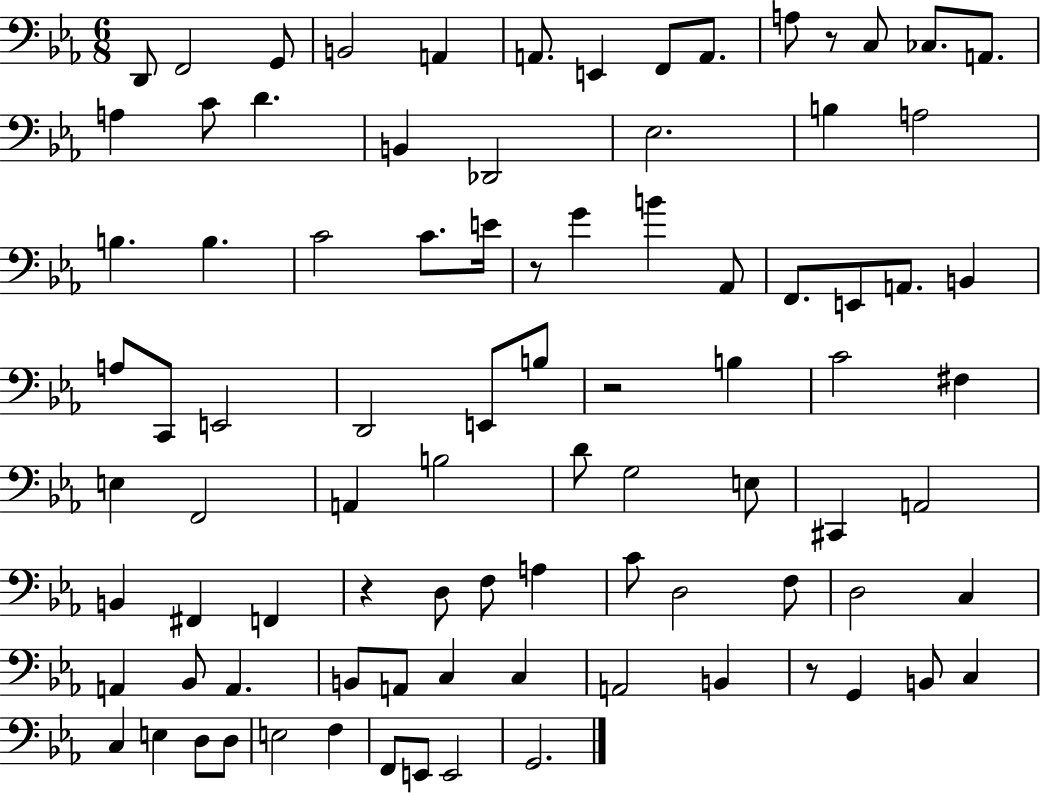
X:1
T:
M:6/8
L:1/8
K:Eb clef=bass
D,, F,,4 G,, | =B,,4 =A,,2 | =A,,3/2 =E,,2 F,, =A,,3/2 | =A, z C, _C,3/2 =A,,3/2 |
=A,2 C D3 | =B,,2 _D,,4 | E,6 | =B,2 =A,4 |
=B,3 =B,3 | C4 C3/2 =E/2 | z G2 =B2 A,, | F,,3/2 =E,, =A,,3/2 =B,,2 |
=A, C,, =E,,4 | D,,4 =E,, =B, | z4 =B,2 | C4 ^F,2 |
=E,2 F,,4 | =A,,2 =B,4 | D G,4 =E, | ^C,,2 =A,,4 |
=B,,2 ^F,,2 =F,,2 | z2 D, F, =A,2 | C D,4 F, | D,4 C,2 |
=A,,2 B,, =A,,3 | =B,, =A,, C,2 C,2 | =A,,4 =B,,2 | z G,,2 =B,, C,2 |
C,2 =E,2 D, D, | =E,4 F,2 | F,, =E,, =E,,4 | G,,6 |]